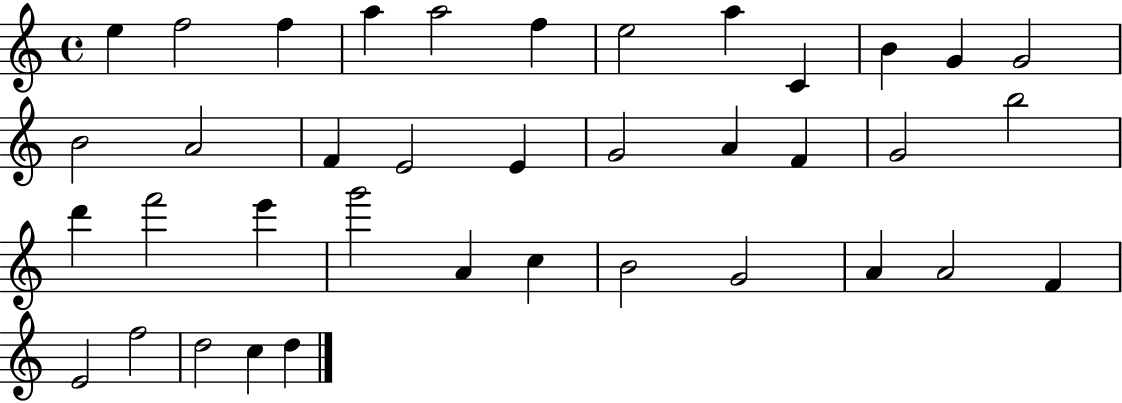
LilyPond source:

{
  \clef treble
  \time 4/4
  \defaultTimeSignature
  \key c \major
  e''4 f''2 f''4 | a''4 a''2 f''4 | e''2 a''4 c'4 | b'4 g'4 g'2 | \break b'2 a'2 | f'4 e'2 e'4 | g'2 a'4 f'4 | g'2 b''2 | \break d'''4 f'''2 e'''4 | g'''2 a'4 c''4 | b'2 g'2 | a'4 a'2 f'4 | \break e'2 f''2 | d''2 c''4 d''4 | \bar "|."
}